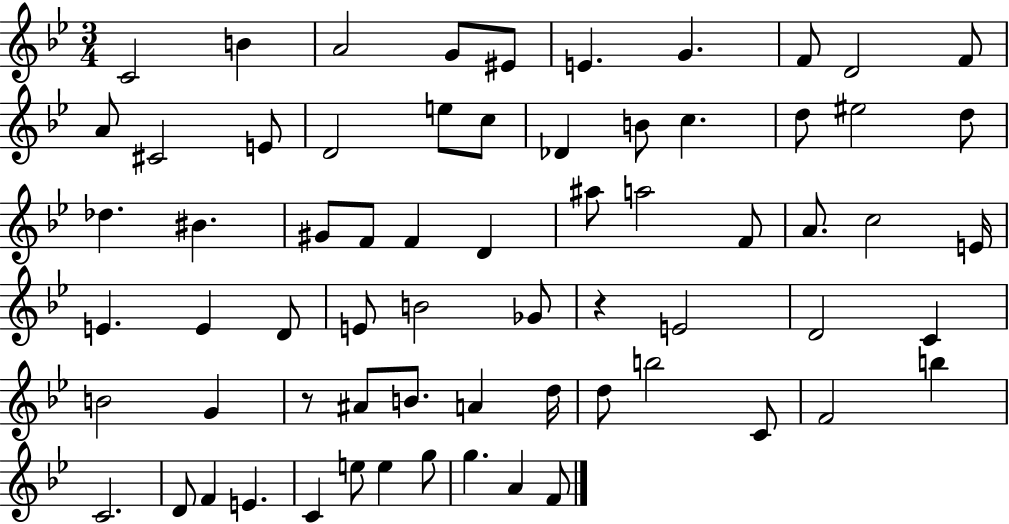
{
  \clef treble
  \numericTimeSignature
  \time 3/4
  \key bes \major
  c'2 b'4 | a'2 g'8 eis'8 | e'4. g'4. | f'8 d'2 f'8 | \break a'8 cis'2 e'8 | d'2 e''8 c''8 | des'4 b'8 c''4. | d''8 eis''2 d''8 | \break des''4. bis'4. | gis'8 f'8 f'4 d'4 | ais''8 a''2 f'8 | a'8. c''2 e'16 | \break e'4. e'4 d'8 | e'8 b'2 ges'8 | r4 e'2 | d'2 c'4 | \break b'2 g'4 | r8 ais'8 b'8. a'4 d''16 | d''8 b''2 c'8 | f'2 b''4 | \break c'2. | d'8 f'4 e'4. | c'4 e''8 e''4 g''8 | g''4. a'4 f'8 | \break \bar "|."
}